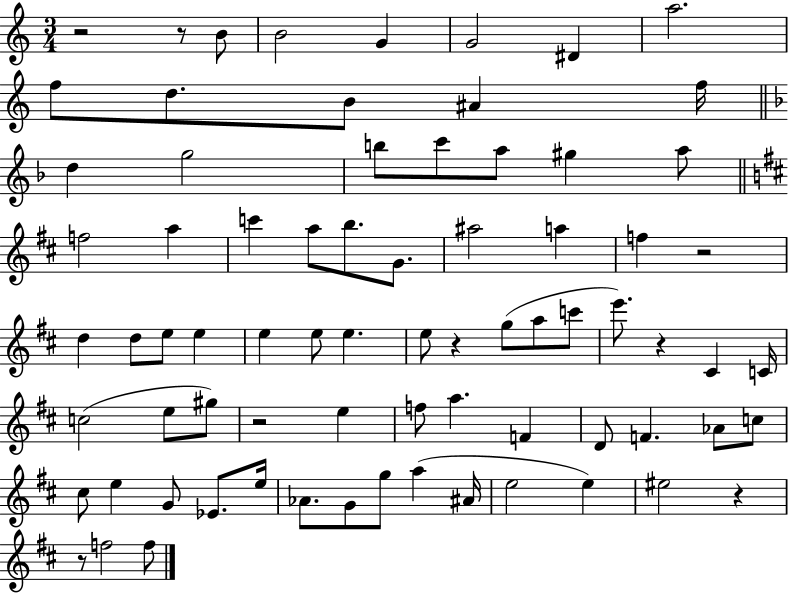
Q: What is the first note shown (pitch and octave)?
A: B4